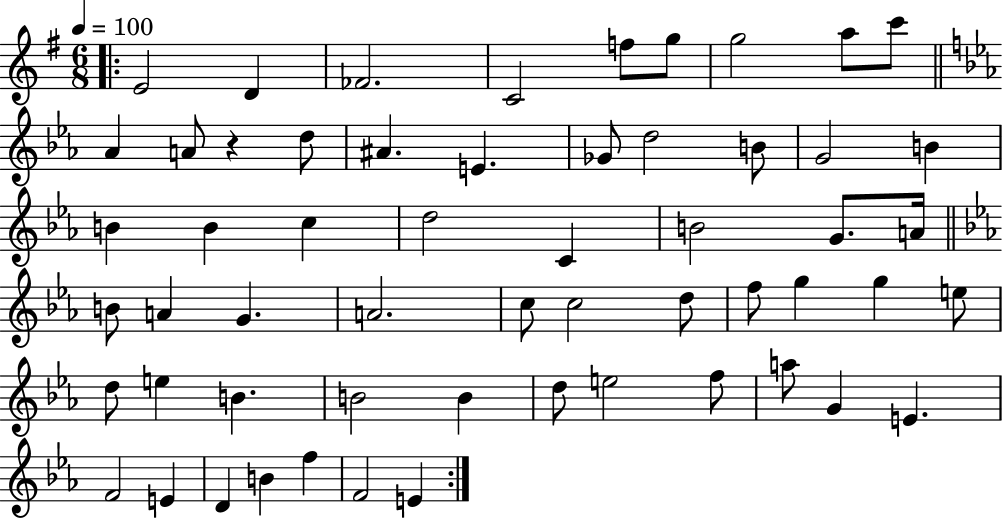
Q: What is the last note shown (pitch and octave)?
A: E4